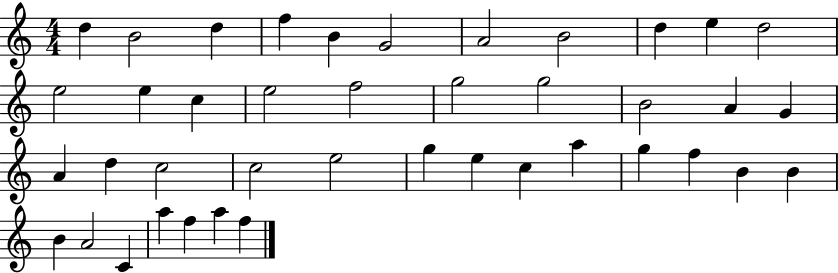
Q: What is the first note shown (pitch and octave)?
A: D5